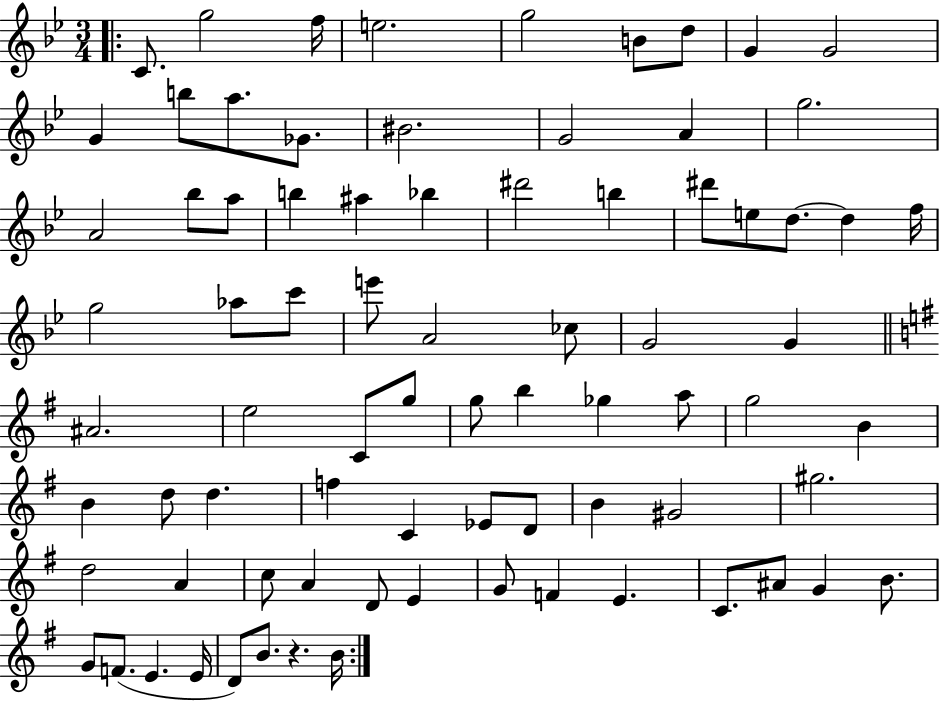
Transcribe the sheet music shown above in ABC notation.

X:1
T:
M:3/4
L:1/8
K:Bb
|: C3/2 g4 f/2 | =e6 | g4 =B d | G2 G4 |
G2 =b a3/2 _G3/2 | ^B6 | G4 A2 | g6 |
A4 b a | =b2 ^a2 _b2 | ^d'4 =b2 | ^d' =e =d3/2- =d2 f/2 |
g4 _a c' | =e' A4 _c | G4 G2 ||
K:Em
^A6 | e4 C g | g b2 _g2 a | g4 B2 |
B2 d d3 | =f2 C2 _E D | B2 ^G4 | ^g6 |
d4 A2 | c A2 D E2 | G =F2 E3 | C3/2 ^A G2 B3/2 |
G (=F3/2 E3 E/2 | D) B3/2 z3 B/2 :|